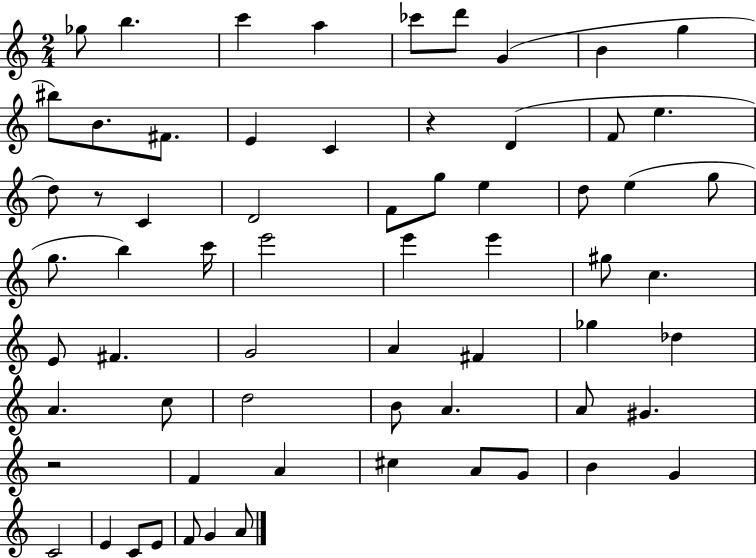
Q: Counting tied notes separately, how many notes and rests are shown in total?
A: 65